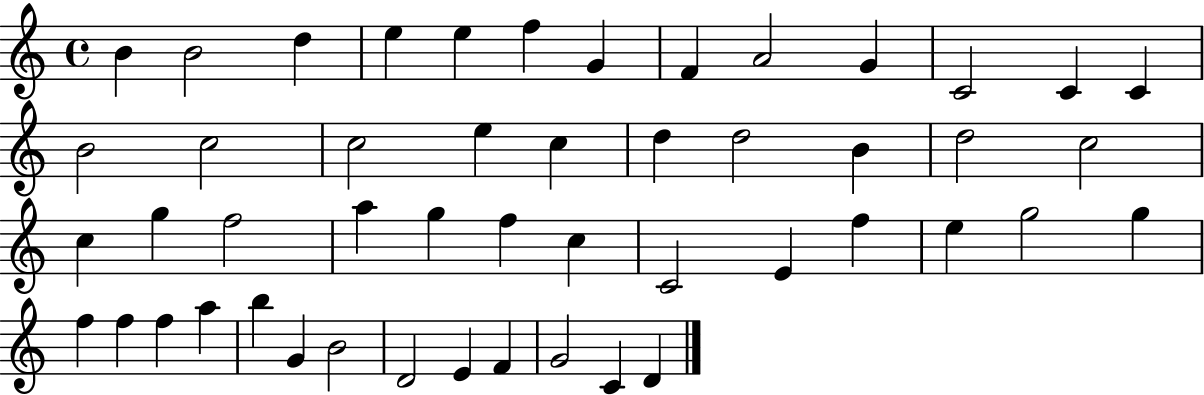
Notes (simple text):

B4/q B4/h D5/q E5/q E5/q F5/q G4/q F4/q A4/h G4/q C4/h C4/q C4/q B4/h C5/h C5/h E5/q C5/q D5/q D5/h B4/q D5/h C5/h C5/q G5/q F5/h A5/q G5/q F5/q C5/q C4/h E4/q F5/q E5/q G5/h G5/q F5/q F5/q F5/q A5/q B5/q G4/q B4/h D4/h E4/q F4/q G4/h C4/q D4/q